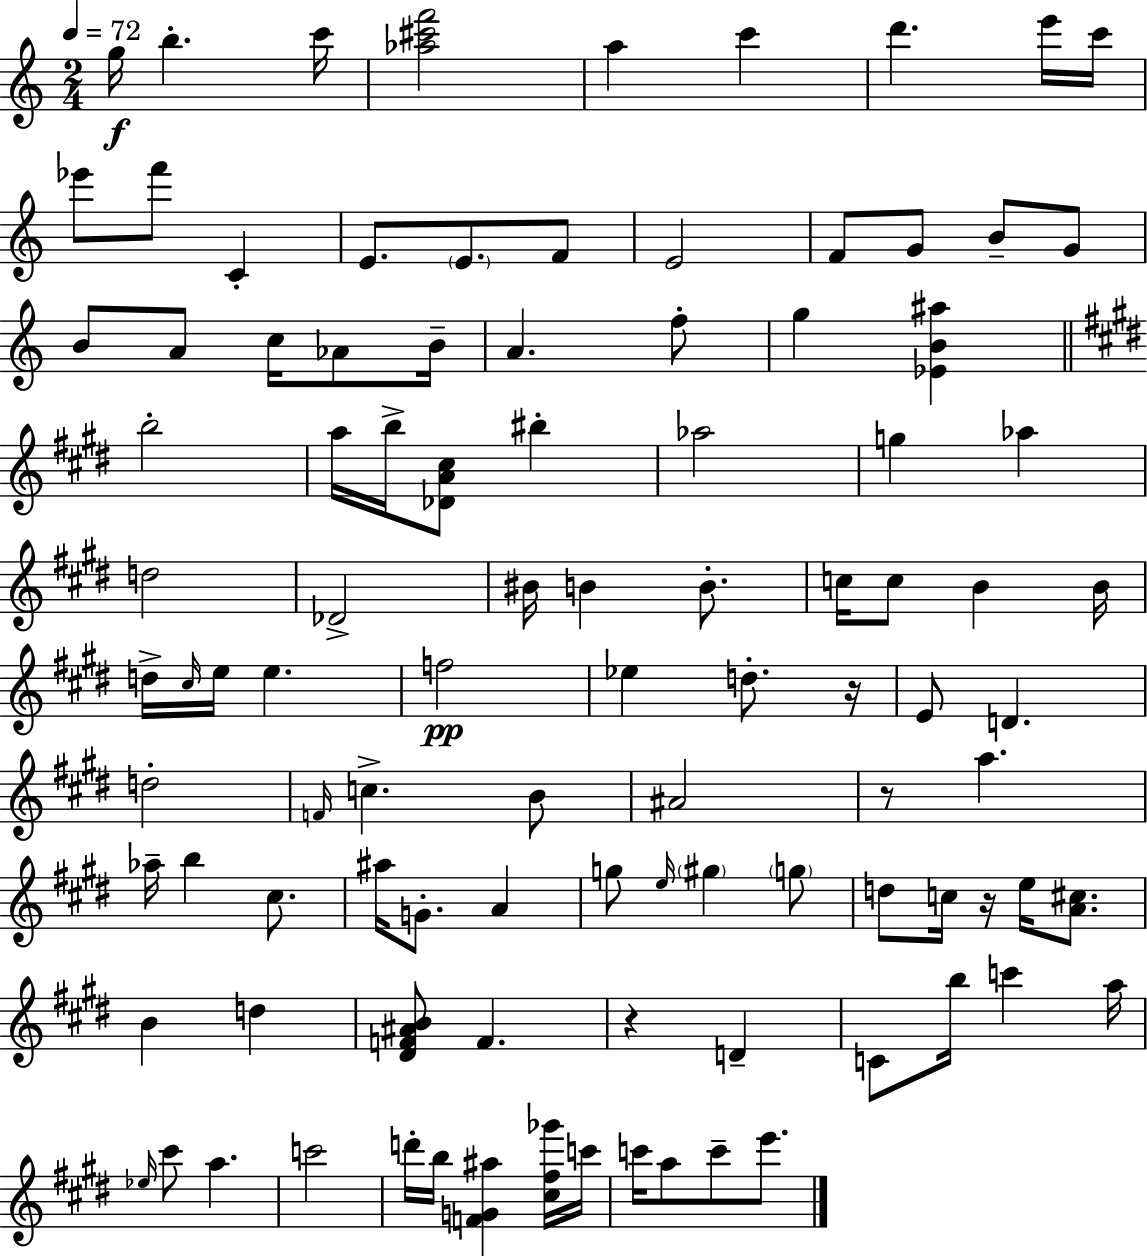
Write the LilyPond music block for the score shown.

{
  \clef treble
  \numericTimeSignature
  \time 2/4
  \key a \minor
  \tempo 4 = 72
  g''16\f b''4.-. c'''16 | <aes'' cis''' f'''>2 | a''4 c'''4 | d'''4. e'''16 c'''16 | \break ees'''8 f'''8 c'4-. | e'8. \parenthesize e'8. f'8 | e'2 | f'8 g'8 b'8-- g'8 | \break b'8 a'8 c''16 aes'8 b'16-- | a'4. f''8-. | g''4 <ees' b' ais''>4 | \bar "||" \break \key e \major b''2-. | a''16 b''16-> <des' a' cis''>8 bis''4-. | aes''2 | g''4 aes''4 | \break d''2 | des'2-> | bis'16 b'4 b'8.-. | c''16 c''8 b'4 b'16 | \break d''16-> \grace { cis''16 } e''16 e''4. | f''2\pp | ees''4 d''8.-. r16 | e'8 d'4. | \break d''2-. | \grace { f'16 } c''4.-> b'8 | ais'2 | r8 a''4. | \break aes''16-- b''4 cis''8. | ais''16 g'8.-. a'4 | g''8 \grace { e''16 } \parenthesize gis''4 \parenthesize g''8 | d''8 c''16 r16 e''16 <a' cis''>8. | \break b'4 d''4 | <dis' f' ais' b'>8 f'4. | r4 d'4-- | c'8 b''16 c'''4 a''16 | \break \grace { ees''16 } cis'''8 a''4. | c'''2 | d'''16-. b''16 <f' g' ais''>4 <cis'' fis'' ges'''>16 c'''16 | c'''16 a''8 c'''8-- e'''8. | \break \bar "|."
}